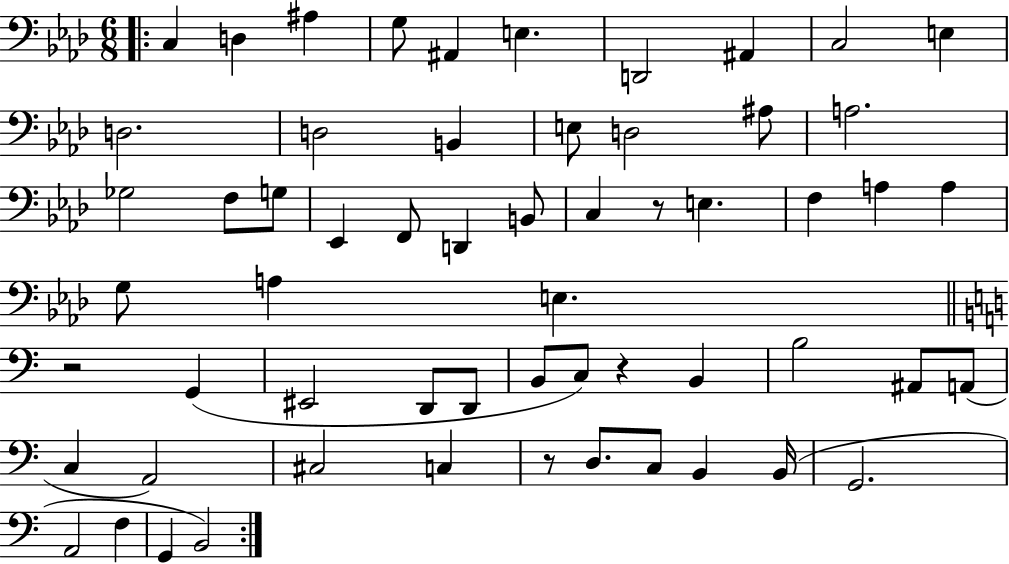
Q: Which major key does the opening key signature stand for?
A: Ab major